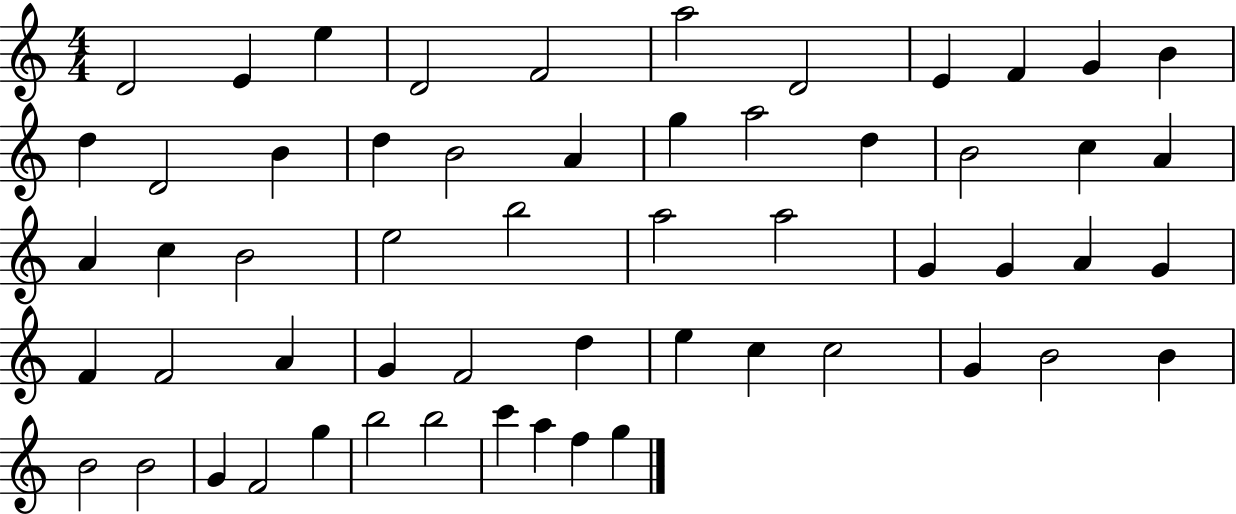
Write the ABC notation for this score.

X:1
T:
M:4/4
L:1/8
K:C
D4 E2 e2 | D4 F4 | a4 D4 | E2 F2 G2 B2 |
d2 D4 B2 | d2 B4 A2 | g2 a4 d2 | B4 c2 A2 |
A2 c2 B4 | e4 b4 | a4 a4 | G2 G2 A2 G2 |
F2 F4 A2 | G2 F4 d2 | e2 c2 c4 | G2 B4 B2 |
B4 B4 | G2 F4 g2 | b4 b4 | c'2 a2 f2 g2 |]